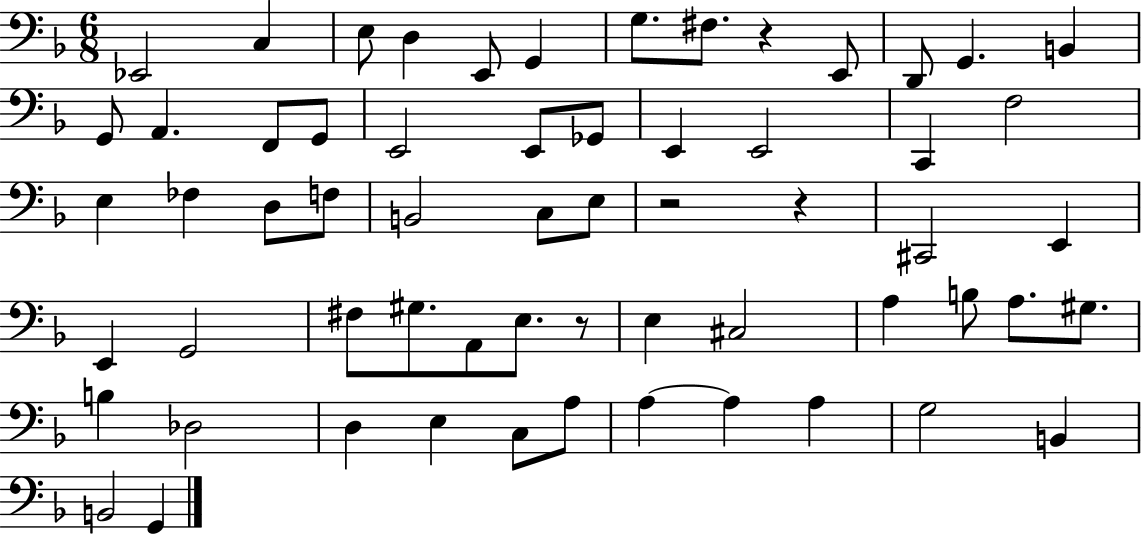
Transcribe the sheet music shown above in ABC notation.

X:1
T:
M:6/8
L:1/8
K:F clef=bass
_E,,4 C,2 | E, D,2 E,, G,,2 | G,3/2 ^F,3/2 z2 E,, | D,, G,,3 =B,,2 |
G,, A,,3 F,, G,, | E,,4 E,, _G,, | E,,2 E,,4 | C,,2 F,4 |
E,2 _F,2 D, =F, | =B,,4 C, E, | z4 z2 | ^C,,4 E,,2 |
E,,2 G,,4 | ^F, ^G,3/2 A,, E,3/2 z | E,2 ^C,4 | A,2 =B, A,3/2 ^G,3/2 |
=B,2 _D,4 | D,2 E,2 C, A, | A,2- A,2 A,2 | G,4 =B,,2 |
=B,,4 G,,2 |]